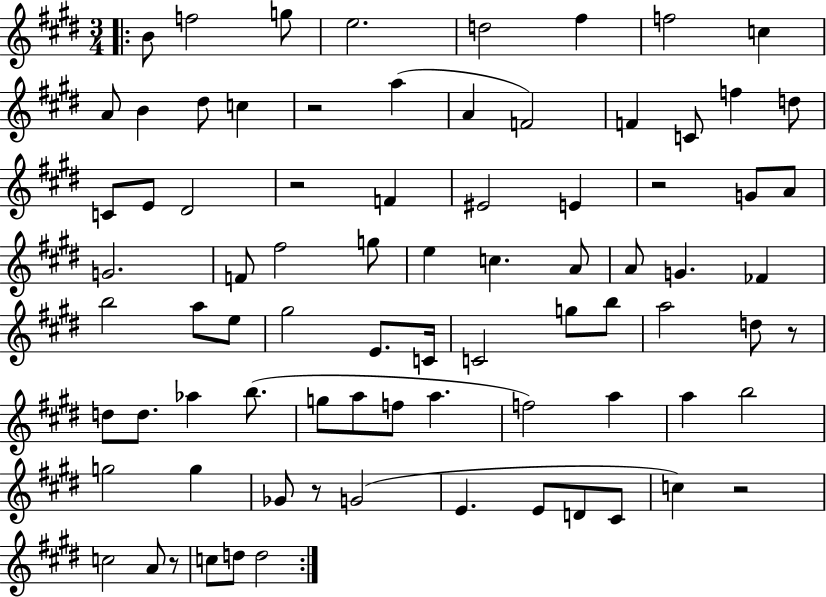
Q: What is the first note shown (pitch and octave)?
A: B4